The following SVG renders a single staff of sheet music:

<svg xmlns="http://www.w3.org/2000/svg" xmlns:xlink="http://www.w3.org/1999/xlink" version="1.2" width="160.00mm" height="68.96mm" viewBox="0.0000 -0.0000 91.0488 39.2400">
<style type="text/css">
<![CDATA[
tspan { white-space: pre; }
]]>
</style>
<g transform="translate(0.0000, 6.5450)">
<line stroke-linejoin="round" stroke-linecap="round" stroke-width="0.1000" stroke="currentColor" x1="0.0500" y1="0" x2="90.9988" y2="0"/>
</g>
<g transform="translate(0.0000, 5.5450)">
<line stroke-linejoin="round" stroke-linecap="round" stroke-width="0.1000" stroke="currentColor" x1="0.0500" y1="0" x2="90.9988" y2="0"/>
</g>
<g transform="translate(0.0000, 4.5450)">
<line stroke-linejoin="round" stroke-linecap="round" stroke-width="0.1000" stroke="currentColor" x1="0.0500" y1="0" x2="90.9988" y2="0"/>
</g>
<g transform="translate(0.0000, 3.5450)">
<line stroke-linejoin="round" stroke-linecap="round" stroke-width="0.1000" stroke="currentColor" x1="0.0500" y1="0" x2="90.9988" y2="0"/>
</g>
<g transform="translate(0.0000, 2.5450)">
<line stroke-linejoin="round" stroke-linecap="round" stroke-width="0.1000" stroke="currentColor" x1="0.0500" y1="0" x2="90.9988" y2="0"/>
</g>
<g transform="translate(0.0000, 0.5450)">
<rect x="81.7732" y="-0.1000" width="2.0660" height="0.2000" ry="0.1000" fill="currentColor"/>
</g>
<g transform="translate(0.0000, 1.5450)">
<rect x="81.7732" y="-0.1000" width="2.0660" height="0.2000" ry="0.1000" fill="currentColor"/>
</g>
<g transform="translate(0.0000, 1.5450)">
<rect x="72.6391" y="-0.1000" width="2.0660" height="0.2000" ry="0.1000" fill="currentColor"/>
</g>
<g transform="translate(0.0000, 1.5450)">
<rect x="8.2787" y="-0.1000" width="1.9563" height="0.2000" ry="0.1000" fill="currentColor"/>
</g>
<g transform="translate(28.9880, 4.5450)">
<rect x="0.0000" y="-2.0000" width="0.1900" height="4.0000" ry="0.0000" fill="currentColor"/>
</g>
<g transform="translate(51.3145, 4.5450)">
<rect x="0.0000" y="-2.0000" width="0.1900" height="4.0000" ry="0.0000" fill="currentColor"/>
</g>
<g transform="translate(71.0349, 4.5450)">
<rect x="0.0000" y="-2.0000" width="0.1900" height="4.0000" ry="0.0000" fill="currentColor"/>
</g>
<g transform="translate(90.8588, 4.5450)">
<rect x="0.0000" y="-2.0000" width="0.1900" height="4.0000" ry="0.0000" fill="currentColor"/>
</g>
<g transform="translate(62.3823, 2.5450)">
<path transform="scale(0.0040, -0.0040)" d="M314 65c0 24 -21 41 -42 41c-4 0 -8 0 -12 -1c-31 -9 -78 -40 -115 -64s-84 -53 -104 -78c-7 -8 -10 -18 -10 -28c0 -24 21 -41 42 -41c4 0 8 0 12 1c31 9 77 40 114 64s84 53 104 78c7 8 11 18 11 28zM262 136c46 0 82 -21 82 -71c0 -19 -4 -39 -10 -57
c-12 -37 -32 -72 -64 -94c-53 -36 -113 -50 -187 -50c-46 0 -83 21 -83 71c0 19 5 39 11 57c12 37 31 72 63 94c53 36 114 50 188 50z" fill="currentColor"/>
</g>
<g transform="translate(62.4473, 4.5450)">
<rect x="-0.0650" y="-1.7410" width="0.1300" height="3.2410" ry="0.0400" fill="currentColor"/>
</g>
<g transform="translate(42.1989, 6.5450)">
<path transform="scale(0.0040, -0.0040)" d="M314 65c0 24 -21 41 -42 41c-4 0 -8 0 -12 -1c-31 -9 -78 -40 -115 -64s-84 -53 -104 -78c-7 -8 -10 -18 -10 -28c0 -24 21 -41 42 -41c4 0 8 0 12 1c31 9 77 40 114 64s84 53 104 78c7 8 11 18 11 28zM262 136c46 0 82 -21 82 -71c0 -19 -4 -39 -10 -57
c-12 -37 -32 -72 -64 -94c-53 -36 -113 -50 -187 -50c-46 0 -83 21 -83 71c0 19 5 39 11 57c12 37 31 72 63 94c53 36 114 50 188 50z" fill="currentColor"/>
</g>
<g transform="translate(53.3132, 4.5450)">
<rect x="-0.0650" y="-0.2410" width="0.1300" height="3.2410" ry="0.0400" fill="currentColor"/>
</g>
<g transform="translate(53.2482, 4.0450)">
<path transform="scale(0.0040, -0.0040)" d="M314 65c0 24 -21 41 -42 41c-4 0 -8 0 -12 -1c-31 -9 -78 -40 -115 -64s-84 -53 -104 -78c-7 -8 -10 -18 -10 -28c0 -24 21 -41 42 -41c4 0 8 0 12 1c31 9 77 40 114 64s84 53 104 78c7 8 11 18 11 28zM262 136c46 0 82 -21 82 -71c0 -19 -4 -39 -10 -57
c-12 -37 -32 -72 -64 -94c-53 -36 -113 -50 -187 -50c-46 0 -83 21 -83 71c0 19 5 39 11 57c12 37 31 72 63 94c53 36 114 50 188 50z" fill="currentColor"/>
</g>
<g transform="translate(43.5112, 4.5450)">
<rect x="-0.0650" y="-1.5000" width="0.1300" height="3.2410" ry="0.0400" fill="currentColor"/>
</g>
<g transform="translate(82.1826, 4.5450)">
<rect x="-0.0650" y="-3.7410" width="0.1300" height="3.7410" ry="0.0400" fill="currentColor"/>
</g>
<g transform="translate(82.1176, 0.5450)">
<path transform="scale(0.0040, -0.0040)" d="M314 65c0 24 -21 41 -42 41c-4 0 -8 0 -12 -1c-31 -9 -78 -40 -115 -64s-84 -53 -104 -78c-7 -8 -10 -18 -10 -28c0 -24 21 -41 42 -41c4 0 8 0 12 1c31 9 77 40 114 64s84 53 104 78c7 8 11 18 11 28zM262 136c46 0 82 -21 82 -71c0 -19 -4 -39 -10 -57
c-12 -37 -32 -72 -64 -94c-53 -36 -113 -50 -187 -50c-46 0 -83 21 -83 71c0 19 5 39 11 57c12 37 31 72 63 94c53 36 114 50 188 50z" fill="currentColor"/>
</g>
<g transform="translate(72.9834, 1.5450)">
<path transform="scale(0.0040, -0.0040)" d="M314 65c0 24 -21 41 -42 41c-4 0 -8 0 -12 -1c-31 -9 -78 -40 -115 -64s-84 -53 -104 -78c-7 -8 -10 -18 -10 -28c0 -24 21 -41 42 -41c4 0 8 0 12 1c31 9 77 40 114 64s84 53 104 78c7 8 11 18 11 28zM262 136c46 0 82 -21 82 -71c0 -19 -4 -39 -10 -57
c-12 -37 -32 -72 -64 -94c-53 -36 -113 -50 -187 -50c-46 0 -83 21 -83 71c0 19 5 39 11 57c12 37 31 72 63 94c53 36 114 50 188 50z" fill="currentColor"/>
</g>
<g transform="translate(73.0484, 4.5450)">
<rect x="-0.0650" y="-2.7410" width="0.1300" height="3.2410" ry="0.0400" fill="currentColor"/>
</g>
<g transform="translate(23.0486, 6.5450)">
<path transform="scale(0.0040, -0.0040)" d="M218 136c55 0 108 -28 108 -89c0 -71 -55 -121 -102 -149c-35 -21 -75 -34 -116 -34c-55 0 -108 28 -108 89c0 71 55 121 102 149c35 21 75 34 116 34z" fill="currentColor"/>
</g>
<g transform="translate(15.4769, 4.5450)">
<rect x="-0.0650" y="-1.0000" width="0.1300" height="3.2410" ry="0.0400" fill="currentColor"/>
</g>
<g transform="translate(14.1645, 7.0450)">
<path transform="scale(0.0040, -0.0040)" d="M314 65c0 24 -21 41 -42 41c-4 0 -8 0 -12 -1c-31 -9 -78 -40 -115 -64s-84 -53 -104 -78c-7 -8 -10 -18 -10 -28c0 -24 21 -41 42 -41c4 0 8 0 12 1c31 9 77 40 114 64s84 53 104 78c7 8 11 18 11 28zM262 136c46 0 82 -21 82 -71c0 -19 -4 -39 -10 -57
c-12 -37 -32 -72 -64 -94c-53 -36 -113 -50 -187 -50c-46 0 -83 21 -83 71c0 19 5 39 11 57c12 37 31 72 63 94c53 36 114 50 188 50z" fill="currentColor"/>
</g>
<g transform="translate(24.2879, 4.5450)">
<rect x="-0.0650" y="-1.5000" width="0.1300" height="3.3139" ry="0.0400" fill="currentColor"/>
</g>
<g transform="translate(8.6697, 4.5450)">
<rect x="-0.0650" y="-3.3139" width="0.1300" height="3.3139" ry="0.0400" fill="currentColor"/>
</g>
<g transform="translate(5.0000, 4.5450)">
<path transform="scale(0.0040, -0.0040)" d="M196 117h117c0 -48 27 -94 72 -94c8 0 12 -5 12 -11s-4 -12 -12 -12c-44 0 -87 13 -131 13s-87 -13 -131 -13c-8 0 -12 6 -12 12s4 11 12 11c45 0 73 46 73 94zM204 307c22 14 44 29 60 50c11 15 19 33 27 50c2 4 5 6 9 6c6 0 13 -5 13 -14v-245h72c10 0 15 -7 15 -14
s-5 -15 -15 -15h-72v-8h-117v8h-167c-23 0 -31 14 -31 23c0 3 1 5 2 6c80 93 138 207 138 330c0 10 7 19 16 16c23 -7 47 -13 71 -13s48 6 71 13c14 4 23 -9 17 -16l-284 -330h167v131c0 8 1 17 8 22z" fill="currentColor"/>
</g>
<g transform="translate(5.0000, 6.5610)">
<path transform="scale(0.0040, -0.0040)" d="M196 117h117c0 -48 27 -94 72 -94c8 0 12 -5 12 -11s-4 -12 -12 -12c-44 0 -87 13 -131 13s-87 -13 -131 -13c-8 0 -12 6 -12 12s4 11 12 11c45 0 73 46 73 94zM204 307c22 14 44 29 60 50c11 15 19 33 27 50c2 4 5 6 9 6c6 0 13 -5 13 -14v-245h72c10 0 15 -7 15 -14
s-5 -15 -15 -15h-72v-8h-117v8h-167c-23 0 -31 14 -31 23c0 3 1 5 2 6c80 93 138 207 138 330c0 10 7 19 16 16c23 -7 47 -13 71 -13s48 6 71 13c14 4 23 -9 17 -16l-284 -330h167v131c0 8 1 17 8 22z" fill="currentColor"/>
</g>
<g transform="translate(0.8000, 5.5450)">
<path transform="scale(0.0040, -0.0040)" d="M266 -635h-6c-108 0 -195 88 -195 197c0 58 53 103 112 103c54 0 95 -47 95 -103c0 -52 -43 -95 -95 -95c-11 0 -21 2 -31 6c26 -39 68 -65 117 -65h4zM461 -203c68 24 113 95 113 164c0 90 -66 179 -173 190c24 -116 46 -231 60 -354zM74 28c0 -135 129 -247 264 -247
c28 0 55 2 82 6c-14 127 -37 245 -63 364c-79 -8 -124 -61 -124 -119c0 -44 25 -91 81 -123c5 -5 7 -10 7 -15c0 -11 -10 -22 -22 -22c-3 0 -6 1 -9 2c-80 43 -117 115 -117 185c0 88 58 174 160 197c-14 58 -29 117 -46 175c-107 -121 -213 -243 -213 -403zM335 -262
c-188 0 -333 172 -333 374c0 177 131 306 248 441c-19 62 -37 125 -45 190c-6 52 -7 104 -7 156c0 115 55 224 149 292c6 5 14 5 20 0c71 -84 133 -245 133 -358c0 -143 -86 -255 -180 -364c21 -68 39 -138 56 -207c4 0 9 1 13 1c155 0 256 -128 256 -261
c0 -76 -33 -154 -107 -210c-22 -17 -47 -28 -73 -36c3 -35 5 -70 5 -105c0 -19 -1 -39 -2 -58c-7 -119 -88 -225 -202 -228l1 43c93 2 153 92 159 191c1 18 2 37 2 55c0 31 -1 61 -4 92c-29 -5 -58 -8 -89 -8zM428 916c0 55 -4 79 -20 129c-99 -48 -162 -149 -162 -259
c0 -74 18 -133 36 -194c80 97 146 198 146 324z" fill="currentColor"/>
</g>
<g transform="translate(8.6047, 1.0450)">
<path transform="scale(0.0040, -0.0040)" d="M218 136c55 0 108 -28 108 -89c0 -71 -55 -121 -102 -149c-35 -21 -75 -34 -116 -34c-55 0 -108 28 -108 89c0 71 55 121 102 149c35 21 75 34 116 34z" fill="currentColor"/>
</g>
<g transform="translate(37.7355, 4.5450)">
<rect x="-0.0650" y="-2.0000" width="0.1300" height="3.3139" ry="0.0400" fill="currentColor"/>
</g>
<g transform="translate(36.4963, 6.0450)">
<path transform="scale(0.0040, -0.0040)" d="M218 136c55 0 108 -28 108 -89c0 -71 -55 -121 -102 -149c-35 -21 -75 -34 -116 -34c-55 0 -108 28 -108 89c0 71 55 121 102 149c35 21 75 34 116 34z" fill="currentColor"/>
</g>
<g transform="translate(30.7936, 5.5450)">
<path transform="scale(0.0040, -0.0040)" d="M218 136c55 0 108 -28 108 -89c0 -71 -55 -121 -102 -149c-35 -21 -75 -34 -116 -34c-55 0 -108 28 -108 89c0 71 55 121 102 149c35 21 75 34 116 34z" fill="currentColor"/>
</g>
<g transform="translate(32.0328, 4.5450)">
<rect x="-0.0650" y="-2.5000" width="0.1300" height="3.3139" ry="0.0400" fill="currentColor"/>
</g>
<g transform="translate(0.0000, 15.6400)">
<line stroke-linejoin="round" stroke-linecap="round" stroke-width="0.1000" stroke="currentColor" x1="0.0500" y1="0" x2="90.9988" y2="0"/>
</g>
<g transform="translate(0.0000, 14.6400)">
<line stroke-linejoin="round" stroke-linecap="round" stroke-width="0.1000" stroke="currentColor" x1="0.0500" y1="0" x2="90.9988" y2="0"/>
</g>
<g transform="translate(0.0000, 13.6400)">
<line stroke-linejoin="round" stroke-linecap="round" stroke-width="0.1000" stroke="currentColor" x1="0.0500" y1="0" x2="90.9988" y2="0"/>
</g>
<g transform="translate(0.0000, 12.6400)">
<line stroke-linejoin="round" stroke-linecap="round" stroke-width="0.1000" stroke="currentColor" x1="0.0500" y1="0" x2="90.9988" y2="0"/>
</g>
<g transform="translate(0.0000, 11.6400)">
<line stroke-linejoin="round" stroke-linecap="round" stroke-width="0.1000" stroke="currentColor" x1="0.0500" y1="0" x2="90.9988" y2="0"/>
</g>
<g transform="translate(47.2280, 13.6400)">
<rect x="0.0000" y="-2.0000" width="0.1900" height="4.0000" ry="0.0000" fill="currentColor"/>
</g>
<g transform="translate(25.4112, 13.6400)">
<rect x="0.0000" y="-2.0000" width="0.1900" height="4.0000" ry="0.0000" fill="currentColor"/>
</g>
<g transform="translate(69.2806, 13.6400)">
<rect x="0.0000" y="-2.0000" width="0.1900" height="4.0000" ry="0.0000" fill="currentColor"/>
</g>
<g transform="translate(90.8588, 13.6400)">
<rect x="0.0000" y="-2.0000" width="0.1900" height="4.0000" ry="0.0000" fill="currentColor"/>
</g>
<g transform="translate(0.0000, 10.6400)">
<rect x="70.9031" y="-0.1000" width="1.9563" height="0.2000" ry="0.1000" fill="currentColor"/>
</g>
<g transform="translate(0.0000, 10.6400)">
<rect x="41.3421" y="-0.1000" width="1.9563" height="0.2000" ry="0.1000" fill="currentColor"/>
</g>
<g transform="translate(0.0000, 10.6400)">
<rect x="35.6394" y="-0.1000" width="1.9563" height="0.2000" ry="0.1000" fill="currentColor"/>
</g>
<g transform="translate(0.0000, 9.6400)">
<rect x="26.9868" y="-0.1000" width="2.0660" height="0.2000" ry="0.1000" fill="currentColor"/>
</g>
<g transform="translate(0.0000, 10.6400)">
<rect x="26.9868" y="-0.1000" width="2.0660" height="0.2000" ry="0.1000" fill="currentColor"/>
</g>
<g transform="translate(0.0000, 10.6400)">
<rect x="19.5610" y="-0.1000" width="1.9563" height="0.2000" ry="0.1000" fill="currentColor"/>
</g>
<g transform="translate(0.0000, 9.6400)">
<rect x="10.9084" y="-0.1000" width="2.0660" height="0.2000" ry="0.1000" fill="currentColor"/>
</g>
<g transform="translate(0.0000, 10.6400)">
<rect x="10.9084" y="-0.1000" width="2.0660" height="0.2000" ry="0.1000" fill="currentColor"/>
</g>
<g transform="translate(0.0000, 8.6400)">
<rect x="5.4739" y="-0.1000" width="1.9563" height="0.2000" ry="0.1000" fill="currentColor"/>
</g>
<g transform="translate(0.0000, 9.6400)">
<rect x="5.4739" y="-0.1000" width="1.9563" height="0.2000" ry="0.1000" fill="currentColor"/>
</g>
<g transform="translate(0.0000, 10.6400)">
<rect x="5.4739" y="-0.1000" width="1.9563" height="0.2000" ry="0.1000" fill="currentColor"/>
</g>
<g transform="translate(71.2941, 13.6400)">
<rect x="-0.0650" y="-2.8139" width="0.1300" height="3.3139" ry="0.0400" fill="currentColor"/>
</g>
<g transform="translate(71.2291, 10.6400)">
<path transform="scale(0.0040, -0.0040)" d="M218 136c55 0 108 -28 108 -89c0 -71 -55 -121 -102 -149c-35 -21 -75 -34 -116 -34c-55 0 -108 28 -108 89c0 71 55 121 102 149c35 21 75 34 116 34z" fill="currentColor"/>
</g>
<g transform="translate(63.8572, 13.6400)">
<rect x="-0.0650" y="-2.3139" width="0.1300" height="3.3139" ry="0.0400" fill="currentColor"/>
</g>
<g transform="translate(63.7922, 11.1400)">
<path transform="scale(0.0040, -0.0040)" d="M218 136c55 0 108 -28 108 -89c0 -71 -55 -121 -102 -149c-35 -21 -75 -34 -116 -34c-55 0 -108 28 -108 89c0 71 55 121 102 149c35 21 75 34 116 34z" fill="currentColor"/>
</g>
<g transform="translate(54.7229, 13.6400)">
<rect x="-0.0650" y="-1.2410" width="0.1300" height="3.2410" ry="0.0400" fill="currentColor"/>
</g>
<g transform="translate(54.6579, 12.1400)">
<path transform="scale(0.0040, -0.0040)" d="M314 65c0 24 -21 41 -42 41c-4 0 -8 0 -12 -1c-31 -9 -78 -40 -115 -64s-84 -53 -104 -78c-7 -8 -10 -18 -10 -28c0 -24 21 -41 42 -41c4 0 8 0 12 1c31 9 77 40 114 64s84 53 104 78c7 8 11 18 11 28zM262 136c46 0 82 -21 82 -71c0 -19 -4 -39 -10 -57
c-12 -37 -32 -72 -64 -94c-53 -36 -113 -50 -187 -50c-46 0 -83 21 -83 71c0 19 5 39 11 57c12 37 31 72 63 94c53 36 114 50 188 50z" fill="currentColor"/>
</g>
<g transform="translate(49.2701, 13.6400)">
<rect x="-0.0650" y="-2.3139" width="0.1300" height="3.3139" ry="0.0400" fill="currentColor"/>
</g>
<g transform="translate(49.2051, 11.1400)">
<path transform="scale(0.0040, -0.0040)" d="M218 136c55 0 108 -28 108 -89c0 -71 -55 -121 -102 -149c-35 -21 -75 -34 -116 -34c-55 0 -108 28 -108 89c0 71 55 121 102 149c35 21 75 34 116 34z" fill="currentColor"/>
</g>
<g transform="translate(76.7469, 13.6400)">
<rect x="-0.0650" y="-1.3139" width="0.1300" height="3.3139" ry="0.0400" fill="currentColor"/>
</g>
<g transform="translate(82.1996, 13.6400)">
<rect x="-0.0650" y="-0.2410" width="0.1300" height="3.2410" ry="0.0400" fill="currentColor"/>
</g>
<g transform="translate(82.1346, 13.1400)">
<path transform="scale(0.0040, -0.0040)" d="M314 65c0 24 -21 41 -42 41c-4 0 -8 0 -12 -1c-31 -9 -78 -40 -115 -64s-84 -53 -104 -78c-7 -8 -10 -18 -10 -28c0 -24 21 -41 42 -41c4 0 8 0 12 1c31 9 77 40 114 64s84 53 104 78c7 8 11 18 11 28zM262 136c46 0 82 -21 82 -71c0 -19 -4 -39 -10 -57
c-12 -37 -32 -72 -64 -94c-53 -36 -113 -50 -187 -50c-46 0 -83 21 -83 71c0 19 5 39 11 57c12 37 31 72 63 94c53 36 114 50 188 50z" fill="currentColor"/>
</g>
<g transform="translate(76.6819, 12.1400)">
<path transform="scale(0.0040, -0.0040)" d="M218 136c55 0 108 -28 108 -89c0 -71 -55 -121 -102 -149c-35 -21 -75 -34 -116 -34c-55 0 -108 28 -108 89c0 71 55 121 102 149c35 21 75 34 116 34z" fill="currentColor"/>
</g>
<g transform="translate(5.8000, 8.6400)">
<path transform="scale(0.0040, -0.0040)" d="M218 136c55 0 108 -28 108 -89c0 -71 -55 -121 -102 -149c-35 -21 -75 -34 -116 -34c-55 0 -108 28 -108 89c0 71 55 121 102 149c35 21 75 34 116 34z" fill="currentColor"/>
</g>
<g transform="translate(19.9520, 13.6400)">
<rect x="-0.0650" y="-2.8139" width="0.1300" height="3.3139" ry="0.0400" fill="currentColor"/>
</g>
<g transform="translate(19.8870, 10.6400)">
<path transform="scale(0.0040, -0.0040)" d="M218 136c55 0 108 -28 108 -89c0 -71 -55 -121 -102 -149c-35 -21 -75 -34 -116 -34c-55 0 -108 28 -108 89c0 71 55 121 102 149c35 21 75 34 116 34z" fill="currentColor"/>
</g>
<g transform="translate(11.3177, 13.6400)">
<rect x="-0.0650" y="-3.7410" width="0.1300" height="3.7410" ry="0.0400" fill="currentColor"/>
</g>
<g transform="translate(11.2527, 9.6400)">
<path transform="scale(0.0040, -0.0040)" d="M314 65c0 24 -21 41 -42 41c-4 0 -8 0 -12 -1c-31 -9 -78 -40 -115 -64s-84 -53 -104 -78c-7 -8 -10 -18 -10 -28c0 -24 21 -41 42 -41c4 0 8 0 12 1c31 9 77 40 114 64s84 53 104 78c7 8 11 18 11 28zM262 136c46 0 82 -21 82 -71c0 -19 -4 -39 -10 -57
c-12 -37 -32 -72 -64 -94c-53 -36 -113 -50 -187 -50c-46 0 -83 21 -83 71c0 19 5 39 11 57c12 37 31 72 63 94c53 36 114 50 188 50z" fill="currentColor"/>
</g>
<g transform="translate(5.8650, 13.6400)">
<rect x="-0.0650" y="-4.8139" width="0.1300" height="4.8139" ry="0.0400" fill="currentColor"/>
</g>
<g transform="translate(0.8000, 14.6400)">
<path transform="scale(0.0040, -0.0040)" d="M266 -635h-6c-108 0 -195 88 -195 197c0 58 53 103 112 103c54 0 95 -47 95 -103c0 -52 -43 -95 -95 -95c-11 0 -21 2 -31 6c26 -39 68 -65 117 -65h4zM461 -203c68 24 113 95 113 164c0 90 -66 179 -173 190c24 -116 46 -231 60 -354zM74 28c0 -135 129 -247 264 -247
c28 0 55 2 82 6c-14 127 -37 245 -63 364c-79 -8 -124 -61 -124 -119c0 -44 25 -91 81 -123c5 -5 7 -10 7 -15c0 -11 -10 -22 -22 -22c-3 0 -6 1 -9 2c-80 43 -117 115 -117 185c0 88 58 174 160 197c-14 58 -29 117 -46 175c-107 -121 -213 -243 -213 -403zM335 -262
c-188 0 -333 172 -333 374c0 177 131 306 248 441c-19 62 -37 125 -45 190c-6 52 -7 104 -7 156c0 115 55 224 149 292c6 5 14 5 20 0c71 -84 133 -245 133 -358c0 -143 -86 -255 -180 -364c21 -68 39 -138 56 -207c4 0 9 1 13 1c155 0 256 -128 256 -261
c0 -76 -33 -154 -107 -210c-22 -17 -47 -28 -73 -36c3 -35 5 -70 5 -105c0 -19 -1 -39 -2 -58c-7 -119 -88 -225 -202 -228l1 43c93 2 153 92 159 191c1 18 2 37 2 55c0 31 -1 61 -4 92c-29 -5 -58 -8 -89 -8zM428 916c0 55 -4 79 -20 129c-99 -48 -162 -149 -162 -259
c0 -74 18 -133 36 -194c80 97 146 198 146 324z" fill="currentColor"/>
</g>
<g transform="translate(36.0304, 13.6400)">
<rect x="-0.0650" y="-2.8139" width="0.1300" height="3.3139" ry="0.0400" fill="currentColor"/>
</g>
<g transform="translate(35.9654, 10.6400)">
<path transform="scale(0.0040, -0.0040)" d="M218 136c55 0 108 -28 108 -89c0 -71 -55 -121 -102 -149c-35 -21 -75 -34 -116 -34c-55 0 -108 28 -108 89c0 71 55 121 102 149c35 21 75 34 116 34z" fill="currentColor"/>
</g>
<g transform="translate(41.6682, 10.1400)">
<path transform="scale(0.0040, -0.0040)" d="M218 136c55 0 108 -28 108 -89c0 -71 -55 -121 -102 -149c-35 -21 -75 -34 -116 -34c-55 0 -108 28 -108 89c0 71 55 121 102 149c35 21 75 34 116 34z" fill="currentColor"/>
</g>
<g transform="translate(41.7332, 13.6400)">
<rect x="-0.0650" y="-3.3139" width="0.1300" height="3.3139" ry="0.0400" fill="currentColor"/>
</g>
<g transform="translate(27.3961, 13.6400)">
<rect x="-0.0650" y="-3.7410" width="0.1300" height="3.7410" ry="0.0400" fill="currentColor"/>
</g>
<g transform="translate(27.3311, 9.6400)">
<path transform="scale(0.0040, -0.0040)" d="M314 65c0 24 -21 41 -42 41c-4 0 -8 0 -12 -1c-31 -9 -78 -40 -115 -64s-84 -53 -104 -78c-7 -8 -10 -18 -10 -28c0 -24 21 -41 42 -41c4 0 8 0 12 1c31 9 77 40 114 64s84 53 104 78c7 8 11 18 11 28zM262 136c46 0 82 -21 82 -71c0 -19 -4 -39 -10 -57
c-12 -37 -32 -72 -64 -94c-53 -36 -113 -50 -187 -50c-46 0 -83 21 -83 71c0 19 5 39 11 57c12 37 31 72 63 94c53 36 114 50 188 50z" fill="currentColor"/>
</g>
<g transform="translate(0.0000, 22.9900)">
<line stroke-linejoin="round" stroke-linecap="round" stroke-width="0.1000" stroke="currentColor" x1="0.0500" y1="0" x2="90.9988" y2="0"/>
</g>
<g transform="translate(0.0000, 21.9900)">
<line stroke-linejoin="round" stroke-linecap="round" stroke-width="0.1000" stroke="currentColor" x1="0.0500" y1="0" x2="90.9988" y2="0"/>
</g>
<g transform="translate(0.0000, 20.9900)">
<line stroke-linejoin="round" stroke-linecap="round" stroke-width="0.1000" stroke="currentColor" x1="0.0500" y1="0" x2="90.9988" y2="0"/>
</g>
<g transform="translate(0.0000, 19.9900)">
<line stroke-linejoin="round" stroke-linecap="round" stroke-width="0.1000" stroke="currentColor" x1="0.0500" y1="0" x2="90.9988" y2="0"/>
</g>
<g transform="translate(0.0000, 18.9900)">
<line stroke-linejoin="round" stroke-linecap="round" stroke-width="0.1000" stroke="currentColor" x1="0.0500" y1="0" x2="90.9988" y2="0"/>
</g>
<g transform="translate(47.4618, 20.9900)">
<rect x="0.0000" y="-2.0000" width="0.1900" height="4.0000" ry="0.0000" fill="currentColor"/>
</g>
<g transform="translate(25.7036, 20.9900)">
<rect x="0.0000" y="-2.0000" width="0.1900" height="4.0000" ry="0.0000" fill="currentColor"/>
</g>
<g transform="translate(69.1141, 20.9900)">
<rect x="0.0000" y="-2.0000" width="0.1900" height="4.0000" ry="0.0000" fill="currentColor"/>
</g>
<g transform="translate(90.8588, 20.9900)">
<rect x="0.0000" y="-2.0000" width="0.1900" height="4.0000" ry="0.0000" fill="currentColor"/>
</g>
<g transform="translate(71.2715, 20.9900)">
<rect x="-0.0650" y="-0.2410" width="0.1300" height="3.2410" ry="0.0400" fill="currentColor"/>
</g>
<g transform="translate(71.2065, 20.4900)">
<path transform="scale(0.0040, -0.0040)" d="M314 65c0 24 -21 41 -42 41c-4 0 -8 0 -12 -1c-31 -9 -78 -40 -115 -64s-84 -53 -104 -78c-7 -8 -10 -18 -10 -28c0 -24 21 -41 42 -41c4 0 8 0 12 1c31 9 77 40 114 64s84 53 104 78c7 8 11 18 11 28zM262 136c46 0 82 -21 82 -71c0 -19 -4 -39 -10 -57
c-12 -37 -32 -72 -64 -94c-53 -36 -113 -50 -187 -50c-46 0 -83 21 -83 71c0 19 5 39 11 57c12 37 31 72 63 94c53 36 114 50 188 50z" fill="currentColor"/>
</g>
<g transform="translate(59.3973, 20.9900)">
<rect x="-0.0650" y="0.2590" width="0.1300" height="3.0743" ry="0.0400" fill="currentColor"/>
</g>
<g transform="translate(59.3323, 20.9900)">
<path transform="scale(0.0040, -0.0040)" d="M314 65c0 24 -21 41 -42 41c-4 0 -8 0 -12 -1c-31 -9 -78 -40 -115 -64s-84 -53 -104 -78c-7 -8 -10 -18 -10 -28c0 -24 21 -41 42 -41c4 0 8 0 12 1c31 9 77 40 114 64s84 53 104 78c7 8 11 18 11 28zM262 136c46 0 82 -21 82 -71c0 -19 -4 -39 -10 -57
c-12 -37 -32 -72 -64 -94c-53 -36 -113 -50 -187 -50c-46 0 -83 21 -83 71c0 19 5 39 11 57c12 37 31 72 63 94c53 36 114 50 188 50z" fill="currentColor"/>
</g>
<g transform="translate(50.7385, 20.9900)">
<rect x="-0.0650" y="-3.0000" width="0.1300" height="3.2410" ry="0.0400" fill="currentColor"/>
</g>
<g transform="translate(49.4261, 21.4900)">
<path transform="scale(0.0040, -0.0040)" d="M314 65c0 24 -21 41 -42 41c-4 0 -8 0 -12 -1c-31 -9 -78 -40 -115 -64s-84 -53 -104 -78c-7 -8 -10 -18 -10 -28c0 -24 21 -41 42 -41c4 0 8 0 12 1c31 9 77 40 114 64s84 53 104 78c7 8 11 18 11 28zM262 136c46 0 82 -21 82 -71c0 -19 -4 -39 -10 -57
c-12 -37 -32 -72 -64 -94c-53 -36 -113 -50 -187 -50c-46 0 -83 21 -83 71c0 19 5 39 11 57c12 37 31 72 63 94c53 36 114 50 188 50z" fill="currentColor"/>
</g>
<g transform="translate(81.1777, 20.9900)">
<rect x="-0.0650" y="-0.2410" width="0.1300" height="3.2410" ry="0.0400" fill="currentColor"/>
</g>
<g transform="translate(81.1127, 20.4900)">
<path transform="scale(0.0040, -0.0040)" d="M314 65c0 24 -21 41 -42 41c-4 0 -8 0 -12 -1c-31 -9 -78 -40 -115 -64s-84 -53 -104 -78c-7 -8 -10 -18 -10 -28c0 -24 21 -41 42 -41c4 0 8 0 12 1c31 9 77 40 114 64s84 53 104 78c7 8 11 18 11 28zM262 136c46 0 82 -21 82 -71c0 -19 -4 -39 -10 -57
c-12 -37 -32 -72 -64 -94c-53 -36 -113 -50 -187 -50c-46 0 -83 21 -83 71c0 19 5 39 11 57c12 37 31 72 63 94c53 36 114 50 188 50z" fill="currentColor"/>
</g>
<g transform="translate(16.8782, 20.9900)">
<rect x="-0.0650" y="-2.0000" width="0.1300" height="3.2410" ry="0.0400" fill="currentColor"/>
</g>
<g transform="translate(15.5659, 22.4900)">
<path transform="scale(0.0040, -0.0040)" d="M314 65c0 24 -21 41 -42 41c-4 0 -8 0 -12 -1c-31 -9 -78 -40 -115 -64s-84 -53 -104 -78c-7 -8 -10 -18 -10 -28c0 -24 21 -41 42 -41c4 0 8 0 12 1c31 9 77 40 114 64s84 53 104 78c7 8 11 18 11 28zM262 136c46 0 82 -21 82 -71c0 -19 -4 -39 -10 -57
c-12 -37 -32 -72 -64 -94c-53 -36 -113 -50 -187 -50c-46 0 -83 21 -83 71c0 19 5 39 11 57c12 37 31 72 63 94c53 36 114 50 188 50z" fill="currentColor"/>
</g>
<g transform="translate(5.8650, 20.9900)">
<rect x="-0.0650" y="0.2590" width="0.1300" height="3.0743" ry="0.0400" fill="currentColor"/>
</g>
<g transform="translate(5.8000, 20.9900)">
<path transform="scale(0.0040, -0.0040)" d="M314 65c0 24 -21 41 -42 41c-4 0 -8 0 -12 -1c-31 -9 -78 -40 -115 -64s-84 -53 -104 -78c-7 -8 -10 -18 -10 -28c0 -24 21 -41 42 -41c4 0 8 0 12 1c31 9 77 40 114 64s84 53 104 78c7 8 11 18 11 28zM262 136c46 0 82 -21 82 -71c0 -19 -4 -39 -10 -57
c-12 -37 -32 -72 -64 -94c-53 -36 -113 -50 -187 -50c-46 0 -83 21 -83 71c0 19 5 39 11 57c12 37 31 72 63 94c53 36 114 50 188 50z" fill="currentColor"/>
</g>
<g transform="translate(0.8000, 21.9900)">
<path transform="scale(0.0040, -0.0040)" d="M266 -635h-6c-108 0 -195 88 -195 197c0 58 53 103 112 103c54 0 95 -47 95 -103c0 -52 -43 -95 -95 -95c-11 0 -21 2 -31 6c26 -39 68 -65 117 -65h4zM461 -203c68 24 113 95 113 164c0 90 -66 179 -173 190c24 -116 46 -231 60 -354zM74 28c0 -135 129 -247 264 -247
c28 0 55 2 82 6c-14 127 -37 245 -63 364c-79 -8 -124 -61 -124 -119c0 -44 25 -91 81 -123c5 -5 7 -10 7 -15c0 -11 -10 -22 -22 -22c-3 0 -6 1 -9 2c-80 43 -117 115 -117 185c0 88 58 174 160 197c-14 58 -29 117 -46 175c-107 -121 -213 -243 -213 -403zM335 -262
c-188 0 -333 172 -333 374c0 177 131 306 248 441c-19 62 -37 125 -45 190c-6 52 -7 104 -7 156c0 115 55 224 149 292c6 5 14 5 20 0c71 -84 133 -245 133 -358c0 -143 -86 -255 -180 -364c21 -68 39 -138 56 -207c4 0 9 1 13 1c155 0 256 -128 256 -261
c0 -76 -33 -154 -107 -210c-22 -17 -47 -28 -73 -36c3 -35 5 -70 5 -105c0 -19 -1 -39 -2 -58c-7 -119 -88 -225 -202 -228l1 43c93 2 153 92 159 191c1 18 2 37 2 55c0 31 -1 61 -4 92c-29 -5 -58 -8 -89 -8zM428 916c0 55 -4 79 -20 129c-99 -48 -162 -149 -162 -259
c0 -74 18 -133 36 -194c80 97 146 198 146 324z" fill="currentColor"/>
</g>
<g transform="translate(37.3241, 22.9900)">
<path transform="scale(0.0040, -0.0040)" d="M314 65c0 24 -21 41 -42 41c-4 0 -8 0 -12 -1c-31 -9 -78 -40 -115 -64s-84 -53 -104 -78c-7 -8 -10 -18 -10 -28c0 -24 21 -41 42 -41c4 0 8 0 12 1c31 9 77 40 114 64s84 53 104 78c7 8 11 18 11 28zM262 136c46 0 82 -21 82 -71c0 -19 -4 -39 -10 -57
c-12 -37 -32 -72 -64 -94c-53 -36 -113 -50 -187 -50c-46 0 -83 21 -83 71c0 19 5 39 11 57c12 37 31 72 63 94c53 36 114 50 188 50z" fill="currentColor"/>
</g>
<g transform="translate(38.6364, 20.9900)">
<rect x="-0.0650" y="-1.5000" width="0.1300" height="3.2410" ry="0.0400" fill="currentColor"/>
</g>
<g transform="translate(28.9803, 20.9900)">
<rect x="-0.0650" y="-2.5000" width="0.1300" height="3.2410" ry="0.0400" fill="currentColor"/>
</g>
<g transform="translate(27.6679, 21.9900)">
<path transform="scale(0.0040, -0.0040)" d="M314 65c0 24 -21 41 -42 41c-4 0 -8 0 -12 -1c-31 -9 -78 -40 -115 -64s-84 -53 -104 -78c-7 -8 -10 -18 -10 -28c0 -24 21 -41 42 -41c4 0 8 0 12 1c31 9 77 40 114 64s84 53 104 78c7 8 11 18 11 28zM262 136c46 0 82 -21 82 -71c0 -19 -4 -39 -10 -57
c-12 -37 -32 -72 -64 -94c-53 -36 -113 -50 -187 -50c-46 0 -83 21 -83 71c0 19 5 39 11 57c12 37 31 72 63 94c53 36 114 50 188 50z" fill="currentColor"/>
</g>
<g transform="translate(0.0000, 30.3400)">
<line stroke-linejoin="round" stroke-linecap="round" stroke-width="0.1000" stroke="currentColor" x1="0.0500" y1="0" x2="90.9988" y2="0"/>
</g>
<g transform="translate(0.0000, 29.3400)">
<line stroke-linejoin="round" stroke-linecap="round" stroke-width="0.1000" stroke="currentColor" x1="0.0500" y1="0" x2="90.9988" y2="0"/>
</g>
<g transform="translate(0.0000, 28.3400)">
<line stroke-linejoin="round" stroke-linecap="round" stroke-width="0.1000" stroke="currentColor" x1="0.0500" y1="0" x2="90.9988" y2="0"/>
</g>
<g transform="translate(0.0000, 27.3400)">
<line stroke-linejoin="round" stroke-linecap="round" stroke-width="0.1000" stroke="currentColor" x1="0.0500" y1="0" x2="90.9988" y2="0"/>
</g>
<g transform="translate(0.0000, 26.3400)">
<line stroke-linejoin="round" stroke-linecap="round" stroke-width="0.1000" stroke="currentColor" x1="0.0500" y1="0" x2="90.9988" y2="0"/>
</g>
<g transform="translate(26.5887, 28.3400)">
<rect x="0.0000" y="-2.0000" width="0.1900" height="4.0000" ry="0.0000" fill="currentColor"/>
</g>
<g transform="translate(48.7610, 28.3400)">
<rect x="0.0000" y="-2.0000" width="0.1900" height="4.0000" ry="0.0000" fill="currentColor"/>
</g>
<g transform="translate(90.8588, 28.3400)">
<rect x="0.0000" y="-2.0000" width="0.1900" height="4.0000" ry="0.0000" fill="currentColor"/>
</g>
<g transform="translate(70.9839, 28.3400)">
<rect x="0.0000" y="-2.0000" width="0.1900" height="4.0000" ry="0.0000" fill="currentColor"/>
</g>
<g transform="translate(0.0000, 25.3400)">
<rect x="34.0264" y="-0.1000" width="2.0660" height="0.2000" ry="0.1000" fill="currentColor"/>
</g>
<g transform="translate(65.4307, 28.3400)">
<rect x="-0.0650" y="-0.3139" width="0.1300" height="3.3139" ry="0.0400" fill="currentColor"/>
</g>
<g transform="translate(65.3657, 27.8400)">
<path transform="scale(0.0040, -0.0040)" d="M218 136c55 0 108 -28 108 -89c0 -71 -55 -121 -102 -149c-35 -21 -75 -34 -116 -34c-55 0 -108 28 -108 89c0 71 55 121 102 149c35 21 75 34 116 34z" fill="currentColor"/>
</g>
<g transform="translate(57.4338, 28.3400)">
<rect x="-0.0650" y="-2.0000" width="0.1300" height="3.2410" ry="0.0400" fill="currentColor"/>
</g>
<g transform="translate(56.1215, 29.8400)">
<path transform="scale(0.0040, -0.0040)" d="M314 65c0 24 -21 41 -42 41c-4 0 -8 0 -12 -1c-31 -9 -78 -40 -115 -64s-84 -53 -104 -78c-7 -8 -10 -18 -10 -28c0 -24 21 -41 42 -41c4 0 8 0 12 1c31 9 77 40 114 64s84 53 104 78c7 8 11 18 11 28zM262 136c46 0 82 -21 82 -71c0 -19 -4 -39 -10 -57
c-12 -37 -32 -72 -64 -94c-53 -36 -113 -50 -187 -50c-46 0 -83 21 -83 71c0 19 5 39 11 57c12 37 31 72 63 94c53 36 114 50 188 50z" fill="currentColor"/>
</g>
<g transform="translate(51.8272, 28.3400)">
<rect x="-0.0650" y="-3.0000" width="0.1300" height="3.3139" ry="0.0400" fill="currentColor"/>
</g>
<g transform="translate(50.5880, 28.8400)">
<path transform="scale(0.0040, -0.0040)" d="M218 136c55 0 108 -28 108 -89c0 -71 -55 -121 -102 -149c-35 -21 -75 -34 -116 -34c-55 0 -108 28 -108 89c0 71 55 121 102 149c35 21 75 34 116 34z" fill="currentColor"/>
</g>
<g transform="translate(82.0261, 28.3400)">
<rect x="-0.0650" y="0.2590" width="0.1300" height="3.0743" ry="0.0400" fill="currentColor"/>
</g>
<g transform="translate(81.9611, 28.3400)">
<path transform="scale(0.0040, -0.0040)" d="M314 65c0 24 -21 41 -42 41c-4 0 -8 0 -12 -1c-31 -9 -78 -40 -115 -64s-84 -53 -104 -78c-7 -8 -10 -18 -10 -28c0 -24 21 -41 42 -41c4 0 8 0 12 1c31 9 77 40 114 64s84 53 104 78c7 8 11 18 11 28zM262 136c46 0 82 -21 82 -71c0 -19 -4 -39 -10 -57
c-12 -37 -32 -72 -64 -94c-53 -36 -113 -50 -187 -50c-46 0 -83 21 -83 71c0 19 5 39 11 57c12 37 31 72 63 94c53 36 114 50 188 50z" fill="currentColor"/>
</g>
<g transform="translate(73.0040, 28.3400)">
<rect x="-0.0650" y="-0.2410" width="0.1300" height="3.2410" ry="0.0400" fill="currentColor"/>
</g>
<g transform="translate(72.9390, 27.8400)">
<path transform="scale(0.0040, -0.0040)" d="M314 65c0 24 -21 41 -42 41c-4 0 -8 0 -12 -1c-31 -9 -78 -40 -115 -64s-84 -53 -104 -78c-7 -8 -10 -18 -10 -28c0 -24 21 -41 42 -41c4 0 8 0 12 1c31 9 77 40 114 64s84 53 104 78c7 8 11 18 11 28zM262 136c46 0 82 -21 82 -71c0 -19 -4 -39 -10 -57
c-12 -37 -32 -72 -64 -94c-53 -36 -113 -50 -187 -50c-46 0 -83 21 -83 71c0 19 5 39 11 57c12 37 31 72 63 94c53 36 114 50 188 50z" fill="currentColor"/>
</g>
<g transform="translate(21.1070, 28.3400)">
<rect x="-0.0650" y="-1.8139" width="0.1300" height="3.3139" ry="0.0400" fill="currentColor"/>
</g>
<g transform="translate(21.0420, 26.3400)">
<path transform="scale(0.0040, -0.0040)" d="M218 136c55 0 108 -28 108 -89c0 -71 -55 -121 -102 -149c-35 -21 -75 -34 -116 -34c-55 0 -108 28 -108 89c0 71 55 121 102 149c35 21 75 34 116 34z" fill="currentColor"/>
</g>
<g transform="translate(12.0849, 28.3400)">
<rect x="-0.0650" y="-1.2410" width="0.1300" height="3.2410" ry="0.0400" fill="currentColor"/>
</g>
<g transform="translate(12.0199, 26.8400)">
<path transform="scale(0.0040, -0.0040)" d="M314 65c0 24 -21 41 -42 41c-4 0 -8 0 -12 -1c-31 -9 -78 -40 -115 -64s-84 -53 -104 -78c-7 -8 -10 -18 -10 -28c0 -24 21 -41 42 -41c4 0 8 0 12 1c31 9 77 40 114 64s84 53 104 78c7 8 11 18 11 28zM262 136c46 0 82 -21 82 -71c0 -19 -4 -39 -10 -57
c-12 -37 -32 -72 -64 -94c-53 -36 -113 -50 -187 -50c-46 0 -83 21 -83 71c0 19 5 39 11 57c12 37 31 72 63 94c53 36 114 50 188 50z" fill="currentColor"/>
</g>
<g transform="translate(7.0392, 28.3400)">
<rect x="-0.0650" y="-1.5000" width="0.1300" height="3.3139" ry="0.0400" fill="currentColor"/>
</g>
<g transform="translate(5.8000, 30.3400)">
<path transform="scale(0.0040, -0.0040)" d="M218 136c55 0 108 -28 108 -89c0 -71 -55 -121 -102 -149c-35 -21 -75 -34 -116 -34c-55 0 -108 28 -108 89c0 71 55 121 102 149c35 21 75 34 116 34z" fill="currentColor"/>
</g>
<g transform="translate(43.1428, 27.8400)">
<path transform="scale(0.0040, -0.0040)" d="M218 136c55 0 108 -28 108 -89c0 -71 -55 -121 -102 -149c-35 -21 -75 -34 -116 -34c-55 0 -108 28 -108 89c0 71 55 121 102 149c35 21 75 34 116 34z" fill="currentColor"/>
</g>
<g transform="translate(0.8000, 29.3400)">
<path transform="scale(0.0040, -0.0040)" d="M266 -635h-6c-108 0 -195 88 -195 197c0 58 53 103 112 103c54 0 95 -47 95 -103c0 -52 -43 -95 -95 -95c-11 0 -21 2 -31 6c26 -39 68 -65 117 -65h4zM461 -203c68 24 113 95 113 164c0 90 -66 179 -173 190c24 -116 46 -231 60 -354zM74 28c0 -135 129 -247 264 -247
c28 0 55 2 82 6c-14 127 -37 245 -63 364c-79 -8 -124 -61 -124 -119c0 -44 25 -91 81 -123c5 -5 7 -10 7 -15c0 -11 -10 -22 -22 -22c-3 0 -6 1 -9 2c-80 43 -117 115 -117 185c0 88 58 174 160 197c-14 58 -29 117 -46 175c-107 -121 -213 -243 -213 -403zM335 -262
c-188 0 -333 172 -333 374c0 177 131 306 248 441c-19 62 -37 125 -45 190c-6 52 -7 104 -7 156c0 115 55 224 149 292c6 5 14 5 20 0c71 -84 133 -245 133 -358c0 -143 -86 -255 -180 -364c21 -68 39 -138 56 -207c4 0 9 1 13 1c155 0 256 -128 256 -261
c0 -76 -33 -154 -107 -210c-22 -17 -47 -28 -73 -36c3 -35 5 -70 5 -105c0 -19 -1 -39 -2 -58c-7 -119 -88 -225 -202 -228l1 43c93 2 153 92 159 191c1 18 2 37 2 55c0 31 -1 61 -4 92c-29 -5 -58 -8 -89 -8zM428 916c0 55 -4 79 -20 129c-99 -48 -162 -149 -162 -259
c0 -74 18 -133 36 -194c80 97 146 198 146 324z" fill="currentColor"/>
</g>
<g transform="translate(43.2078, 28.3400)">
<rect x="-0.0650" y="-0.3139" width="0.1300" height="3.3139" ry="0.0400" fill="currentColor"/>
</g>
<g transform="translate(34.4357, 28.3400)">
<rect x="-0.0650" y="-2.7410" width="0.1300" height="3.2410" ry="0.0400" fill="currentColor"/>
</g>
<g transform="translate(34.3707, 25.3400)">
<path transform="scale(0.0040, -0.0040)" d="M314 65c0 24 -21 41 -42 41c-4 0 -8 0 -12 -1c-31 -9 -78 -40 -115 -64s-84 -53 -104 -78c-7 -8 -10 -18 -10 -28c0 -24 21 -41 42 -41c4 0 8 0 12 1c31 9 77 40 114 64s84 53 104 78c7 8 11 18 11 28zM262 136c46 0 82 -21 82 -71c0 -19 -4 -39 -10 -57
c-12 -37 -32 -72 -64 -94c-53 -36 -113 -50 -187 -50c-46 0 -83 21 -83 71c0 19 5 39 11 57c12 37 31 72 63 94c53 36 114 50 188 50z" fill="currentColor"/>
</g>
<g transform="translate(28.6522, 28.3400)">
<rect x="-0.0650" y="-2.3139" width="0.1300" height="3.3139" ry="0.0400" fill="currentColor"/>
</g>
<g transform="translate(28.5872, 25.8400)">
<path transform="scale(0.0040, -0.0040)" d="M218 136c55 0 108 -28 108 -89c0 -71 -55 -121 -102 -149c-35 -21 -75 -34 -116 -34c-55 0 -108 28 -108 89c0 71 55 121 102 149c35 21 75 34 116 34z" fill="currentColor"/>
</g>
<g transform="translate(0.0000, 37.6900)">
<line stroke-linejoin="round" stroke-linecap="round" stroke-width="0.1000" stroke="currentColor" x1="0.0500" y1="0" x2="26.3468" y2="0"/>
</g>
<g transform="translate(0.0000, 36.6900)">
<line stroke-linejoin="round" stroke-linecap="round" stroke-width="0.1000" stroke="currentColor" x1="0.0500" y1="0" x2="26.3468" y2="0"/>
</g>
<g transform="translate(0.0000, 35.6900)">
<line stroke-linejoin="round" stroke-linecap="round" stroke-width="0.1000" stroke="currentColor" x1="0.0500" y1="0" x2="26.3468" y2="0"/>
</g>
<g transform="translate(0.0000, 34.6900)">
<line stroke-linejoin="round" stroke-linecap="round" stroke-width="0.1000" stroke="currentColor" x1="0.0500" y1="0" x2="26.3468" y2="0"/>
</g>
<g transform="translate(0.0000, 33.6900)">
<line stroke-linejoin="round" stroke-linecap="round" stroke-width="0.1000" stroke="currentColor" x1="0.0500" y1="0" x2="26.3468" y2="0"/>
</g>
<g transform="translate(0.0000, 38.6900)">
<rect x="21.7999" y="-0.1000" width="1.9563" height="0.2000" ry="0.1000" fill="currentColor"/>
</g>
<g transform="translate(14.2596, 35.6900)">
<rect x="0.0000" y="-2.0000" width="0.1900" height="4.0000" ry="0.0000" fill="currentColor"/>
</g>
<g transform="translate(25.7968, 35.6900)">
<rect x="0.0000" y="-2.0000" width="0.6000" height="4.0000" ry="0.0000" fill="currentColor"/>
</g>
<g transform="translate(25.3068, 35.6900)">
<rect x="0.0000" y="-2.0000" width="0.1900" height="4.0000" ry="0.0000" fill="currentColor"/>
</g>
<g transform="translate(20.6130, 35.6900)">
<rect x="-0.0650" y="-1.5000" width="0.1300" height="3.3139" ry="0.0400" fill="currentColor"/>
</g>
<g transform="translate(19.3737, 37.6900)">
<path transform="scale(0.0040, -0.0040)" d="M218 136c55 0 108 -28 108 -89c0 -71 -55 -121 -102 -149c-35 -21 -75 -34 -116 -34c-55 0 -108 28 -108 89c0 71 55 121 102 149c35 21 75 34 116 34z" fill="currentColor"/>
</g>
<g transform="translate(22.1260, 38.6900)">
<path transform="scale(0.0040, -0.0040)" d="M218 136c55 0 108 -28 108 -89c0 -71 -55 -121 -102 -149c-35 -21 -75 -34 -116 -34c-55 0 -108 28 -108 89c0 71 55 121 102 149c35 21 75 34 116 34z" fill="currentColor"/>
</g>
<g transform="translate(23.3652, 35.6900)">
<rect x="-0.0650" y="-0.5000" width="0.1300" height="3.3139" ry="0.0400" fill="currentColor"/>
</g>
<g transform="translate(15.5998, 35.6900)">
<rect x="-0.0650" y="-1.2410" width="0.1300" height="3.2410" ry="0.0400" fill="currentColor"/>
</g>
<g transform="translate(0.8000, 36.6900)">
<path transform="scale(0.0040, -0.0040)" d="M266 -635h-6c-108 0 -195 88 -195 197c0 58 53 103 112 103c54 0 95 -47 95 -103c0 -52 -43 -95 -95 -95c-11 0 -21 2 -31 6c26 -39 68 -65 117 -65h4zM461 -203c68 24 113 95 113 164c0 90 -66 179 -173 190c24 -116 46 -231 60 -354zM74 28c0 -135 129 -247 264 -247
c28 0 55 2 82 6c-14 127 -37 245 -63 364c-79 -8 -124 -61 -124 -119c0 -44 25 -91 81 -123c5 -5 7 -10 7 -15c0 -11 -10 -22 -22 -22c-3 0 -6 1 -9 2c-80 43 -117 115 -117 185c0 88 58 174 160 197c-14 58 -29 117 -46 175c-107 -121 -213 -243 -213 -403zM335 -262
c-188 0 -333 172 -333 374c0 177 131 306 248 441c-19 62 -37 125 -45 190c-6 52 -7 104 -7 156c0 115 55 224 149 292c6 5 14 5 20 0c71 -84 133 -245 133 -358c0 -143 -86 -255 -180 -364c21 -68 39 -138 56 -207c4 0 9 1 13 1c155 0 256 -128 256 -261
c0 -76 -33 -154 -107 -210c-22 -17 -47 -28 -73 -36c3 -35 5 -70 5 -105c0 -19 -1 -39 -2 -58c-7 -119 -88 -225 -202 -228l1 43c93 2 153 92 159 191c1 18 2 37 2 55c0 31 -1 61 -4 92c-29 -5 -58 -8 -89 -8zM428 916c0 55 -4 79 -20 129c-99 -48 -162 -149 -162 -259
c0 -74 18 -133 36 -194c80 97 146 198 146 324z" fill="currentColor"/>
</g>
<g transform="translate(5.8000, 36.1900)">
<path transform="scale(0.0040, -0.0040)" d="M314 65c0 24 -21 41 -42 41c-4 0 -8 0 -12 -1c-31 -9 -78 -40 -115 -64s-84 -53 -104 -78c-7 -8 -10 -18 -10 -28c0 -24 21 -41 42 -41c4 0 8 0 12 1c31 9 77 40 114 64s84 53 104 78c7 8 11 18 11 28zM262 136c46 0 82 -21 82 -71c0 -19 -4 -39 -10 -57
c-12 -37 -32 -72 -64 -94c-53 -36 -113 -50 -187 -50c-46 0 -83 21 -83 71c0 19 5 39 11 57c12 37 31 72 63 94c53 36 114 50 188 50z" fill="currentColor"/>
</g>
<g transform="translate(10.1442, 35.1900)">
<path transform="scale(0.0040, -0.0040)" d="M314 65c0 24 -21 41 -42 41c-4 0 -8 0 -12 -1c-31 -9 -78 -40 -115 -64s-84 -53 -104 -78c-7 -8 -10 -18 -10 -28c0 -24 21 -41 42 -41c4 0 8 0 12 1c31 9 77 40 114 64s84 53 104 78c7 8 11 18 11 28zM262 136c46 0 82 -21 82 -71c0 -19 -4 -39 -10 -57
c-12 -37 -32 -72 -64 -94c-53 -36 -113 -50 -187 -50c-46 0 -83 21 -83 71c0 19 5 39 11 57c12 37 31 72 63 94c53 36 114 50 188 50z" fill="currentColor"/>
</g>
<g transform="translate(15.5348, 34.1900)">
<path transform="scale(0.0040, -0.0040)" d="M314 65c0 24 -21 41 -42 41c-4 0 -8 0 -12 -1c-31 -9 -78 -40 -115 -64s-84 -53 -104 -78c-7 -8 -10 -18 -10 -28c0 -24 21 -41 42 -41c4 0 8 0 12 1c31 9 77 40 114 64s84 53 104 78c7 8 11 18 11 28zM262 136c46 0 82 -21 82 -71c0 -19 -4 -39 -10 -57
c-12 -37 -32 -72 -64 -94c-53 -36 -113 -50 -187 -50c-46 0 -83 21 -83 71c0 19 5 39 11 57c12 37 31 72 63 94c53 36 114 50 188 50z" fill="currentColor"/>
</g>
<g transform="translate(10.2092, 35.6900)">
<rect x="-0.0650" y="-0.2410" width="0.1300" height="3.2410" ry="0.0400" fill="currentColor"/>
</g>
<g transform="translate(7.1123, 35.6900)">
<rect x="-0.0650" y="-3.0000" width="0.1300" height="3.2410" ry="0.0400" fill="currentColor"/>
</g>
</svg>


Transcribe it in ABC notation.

X:1
T:
M:4/4
L:1/8
K:C
b2 D4 E2 | G2 F2 E4 | c4 f4 | a4 c'4 |
e'2 c'4 a2 | c'4 a2 b2 | g2 e4 g2 | a2 e2 c4 |
B4 F4 | G4 E4 | A4 B4 | c4 c4 |
E2 e4 f2 | g2 a4 c2 | A2 F4 c2 | c4 B4 |
A4 c4 | e4 E2 C2 |]